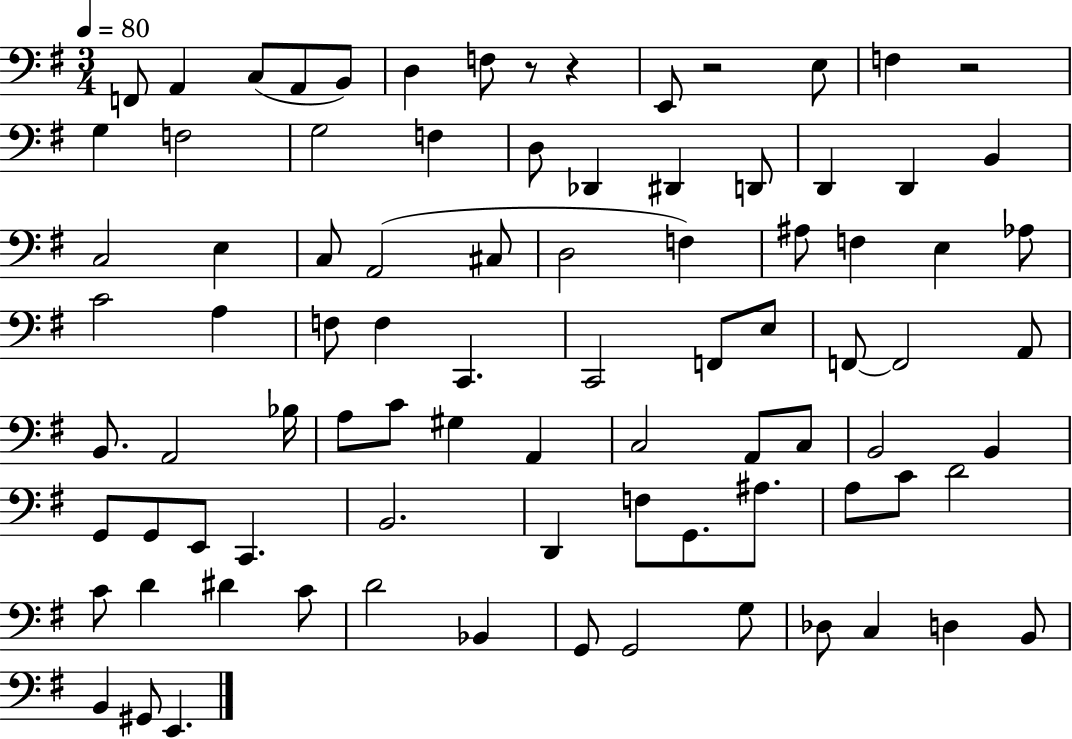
F2/e A2/q C3/e A2/e B2/e D3/q F3/e R/e R/q E2/e R/h E3/e F3/q R/h G3/q F3/h G3/h F3/q D3/e Db2/q D#2/q D2/e D2/q D2/q B2/q C3/h E3/q C3/e A2/h C#3/e D3/h F3/q A#3/e F3/q E3/q Ab3/e C4/h A3/q F3/e F3/q C2/q. C2/h F2/e E3/e F2/e F2/h A2/e B2/e. A2/h Bb3/s A3/e C4/e G#3/q A2/q C3/h A2/e C3/e B2/h B2/q G2/e G2/e E2/e C2/q. B2/h. D2/q F3/e G2/e. A#3/e. A3/e C4/e D4/h C4/e D4/q D#4/q C4/e D4/h Bb2/q G2/e G2/h G3/e Db3/e C3/q D3/q B2/e B2/q G#2/e E2/q.